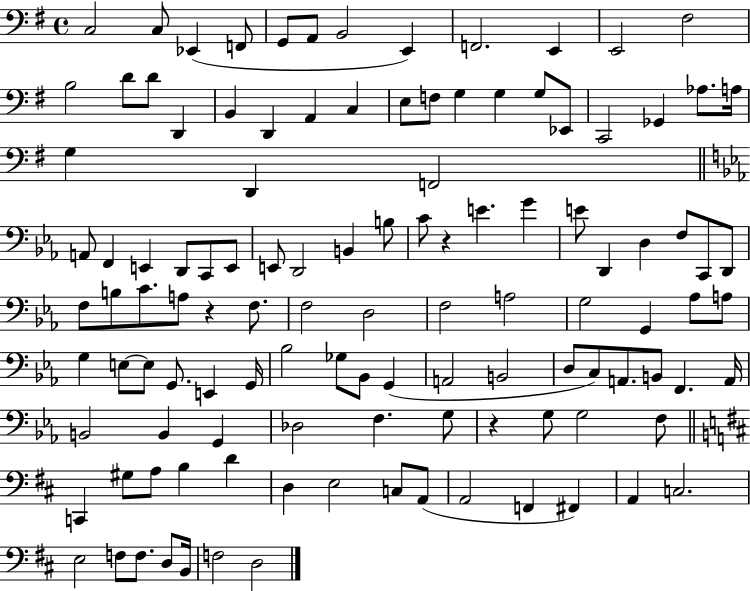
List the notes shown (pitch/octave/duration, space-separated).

C3/h C3/e Eb2/q F2/e G2/e A2/e B2/h E2/q F2/h. E2/q E2/h F#3/h B3/h D4/e D4/e D2/q B2/q D2/q A2/q C3/q E3/e F3/e G3/q G3/q G3/e Eb2/e C2/h Gb2/q Ab3/e. A3/s G3/q D2/q F2/h A2/e F2/q E2/q D2/e C2/e E2/e E2/e D2/h B2/q B3/e C4/e R/q E4/q. G4/q E4/e D2/q D3/q F3/e C2/e D2/e F3/e B3/e C4/e. A3/e R/q F3/e. F3/h D3/h F3/h A3/h G3/h G2/q Ab3/e A3/e G3/q E3/e E3/e G2/e. E2/q G2/s Bb3/h Gb3/e Bb2/e G2/q A2/h B2/h D3/e C3/e A2/e. B2/e F2/q. A2/s B2/h B2/q G2/q Db3/h F3/q. G3/e R/q G3/e G3/h F3/e C2/q G#3/e A3/e B3/q D4/q D3/q E3/h C3/e A2/e A2/h F2/q F#2/q A2/q C3/h. E3/h F3/e F3/e. D3/e B2/s F3/h D3/h